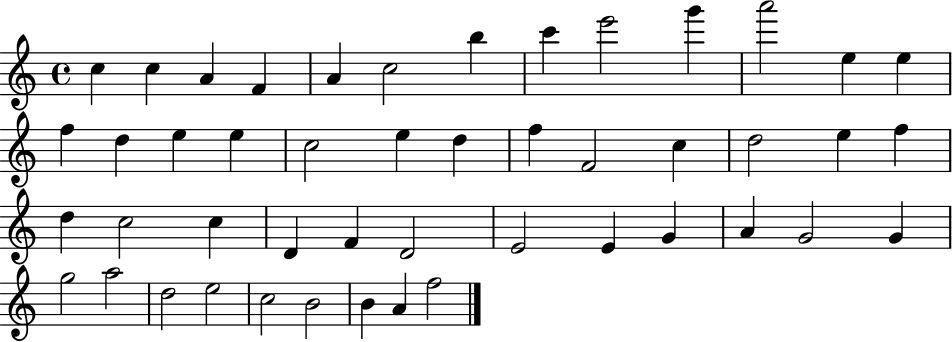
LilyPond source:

{
  \clef treble
  \time 4/4
  \defaultTimeSignature
  \key c \major
  c''4 c''4 a'4 f'4 | a'4 c''2 b''4 | c'''4 e'''2 g'''4 | a'''2 e''4 e''4 | \break f''4 d''4 e''4 e''4 | c''2 e''4 d''4 | f''4 f'2 c''4 | d''2 e''4 f''4 | \break d''4 c''2 c''4 | d'4 f'4 d'2 | e'2 e'4 g'4 | a'4 g'2 g'4 | \break g''2 a''2 | d''2 e''2 | c''2 b'2 | b'4 a'4 f''2 | \break \bar "|."
}